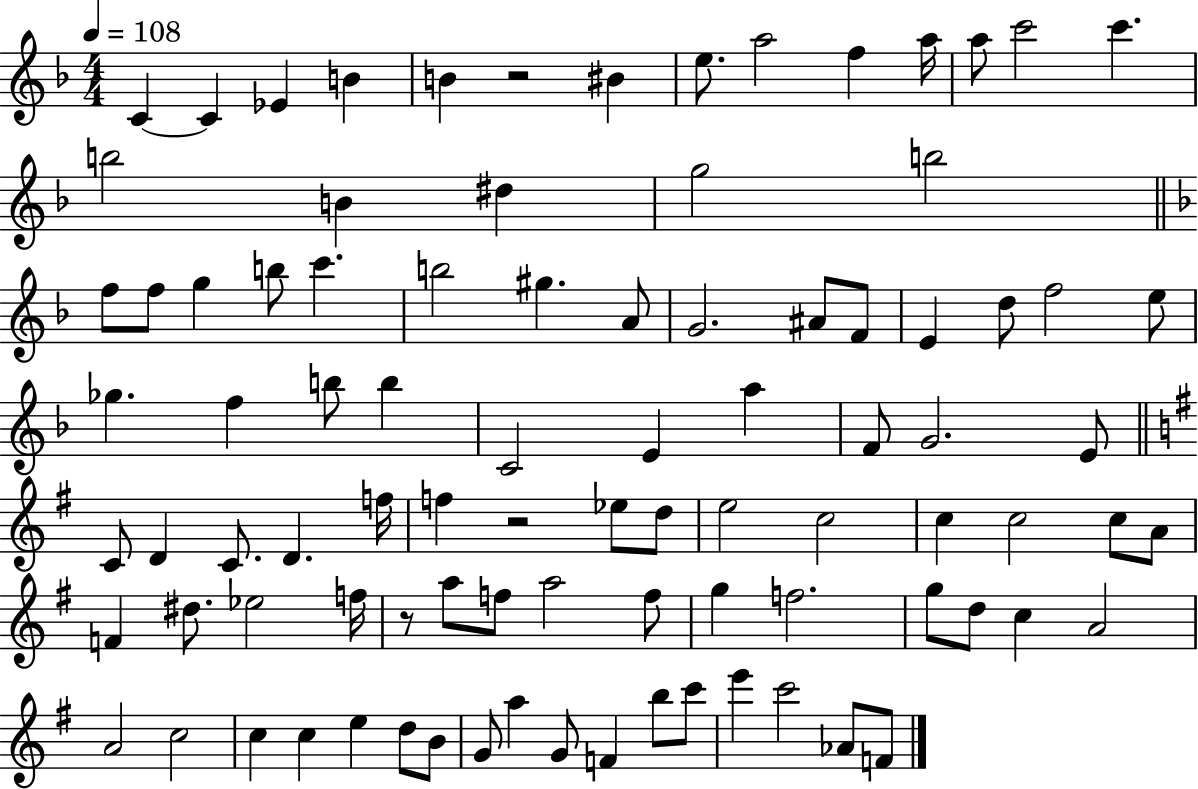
{
  \clef treble
  \numericTimeSignature
  \time 4/4
  \key f \major
  \tempo 4 = 108
  c'4~ c'4 ees'4 b'4 | b'4 r2 bis'4 | e''8. a''2 f''4 a''16 | a''8 c'''2 c'''4. | \break b''2 b'4 dis''4 | g''2 b''2 | \bar "||" \break \key f \major f''8 f''8 g''4 b''8 c'''4. | b''2 gis''4. a'8 | g'2. ais'8 f'8 | e'4 d''8 f''2 e''8 | \break ges''4. f''4 b''8 b''4 | c'2 e'4 a''4 | f'8 g'2. e'8 | \bar "||" \break \key g \major c'8 d'4 c'8. d'4. f''16 | f''4 r2 ees''8 d''8 | e''2 c''2 | c''4 c''2 c''8 a'8 | \break f'4 dis''8. ees''2 f''16 | r8 a''8 f''8 a''2 f''8 | g''4 f''2. | g''8 d''8 c''4 a'2 | \break a'2 c''2 | c''4 c''4 e''4 d''8 b'8 | g'8 a''4 g'8 f'4 b''8 c'''8 | e'''4 c'''2 aes'8 f'8 | \break \bar "|."
}